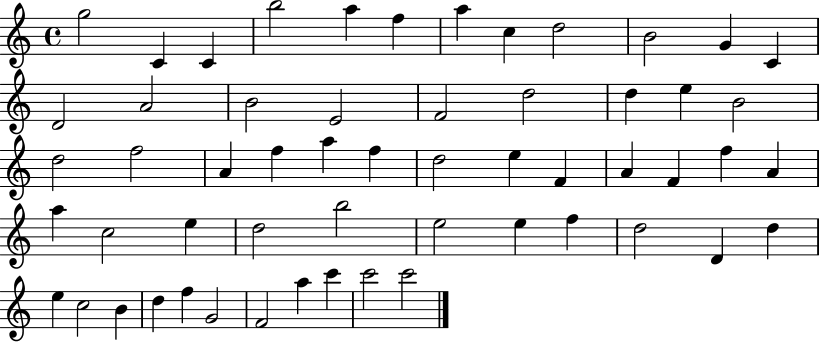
{
  \clef treble
  \time 4/4
  \defaultTimeSignature
  \key c \major
  g''2 c'4 c'4 | b''2 a''4 f''4 | a''4 c''4 d''2 | b'2 g'4 c'4 | \break d'2 a'2 | b'2 e'2 | f'2 d''2 | d''4 e''4 b'2 | \break d''2 f''2 | a'4 f''4 a''4 f''4 | d''2 e''4 f'4 | a'4 f'4 f''4 a'4 | \break a''4 c''2 e''4 | d''2 b''2 | e''2 e''4 f''4 | d''2 d'4 d''4 | \break e''4 c''2 b'4 | d''4 f''4 g'2 | f'2 a''4 c'''4 | c'''2 c'''2 | \break \bar "|."
}